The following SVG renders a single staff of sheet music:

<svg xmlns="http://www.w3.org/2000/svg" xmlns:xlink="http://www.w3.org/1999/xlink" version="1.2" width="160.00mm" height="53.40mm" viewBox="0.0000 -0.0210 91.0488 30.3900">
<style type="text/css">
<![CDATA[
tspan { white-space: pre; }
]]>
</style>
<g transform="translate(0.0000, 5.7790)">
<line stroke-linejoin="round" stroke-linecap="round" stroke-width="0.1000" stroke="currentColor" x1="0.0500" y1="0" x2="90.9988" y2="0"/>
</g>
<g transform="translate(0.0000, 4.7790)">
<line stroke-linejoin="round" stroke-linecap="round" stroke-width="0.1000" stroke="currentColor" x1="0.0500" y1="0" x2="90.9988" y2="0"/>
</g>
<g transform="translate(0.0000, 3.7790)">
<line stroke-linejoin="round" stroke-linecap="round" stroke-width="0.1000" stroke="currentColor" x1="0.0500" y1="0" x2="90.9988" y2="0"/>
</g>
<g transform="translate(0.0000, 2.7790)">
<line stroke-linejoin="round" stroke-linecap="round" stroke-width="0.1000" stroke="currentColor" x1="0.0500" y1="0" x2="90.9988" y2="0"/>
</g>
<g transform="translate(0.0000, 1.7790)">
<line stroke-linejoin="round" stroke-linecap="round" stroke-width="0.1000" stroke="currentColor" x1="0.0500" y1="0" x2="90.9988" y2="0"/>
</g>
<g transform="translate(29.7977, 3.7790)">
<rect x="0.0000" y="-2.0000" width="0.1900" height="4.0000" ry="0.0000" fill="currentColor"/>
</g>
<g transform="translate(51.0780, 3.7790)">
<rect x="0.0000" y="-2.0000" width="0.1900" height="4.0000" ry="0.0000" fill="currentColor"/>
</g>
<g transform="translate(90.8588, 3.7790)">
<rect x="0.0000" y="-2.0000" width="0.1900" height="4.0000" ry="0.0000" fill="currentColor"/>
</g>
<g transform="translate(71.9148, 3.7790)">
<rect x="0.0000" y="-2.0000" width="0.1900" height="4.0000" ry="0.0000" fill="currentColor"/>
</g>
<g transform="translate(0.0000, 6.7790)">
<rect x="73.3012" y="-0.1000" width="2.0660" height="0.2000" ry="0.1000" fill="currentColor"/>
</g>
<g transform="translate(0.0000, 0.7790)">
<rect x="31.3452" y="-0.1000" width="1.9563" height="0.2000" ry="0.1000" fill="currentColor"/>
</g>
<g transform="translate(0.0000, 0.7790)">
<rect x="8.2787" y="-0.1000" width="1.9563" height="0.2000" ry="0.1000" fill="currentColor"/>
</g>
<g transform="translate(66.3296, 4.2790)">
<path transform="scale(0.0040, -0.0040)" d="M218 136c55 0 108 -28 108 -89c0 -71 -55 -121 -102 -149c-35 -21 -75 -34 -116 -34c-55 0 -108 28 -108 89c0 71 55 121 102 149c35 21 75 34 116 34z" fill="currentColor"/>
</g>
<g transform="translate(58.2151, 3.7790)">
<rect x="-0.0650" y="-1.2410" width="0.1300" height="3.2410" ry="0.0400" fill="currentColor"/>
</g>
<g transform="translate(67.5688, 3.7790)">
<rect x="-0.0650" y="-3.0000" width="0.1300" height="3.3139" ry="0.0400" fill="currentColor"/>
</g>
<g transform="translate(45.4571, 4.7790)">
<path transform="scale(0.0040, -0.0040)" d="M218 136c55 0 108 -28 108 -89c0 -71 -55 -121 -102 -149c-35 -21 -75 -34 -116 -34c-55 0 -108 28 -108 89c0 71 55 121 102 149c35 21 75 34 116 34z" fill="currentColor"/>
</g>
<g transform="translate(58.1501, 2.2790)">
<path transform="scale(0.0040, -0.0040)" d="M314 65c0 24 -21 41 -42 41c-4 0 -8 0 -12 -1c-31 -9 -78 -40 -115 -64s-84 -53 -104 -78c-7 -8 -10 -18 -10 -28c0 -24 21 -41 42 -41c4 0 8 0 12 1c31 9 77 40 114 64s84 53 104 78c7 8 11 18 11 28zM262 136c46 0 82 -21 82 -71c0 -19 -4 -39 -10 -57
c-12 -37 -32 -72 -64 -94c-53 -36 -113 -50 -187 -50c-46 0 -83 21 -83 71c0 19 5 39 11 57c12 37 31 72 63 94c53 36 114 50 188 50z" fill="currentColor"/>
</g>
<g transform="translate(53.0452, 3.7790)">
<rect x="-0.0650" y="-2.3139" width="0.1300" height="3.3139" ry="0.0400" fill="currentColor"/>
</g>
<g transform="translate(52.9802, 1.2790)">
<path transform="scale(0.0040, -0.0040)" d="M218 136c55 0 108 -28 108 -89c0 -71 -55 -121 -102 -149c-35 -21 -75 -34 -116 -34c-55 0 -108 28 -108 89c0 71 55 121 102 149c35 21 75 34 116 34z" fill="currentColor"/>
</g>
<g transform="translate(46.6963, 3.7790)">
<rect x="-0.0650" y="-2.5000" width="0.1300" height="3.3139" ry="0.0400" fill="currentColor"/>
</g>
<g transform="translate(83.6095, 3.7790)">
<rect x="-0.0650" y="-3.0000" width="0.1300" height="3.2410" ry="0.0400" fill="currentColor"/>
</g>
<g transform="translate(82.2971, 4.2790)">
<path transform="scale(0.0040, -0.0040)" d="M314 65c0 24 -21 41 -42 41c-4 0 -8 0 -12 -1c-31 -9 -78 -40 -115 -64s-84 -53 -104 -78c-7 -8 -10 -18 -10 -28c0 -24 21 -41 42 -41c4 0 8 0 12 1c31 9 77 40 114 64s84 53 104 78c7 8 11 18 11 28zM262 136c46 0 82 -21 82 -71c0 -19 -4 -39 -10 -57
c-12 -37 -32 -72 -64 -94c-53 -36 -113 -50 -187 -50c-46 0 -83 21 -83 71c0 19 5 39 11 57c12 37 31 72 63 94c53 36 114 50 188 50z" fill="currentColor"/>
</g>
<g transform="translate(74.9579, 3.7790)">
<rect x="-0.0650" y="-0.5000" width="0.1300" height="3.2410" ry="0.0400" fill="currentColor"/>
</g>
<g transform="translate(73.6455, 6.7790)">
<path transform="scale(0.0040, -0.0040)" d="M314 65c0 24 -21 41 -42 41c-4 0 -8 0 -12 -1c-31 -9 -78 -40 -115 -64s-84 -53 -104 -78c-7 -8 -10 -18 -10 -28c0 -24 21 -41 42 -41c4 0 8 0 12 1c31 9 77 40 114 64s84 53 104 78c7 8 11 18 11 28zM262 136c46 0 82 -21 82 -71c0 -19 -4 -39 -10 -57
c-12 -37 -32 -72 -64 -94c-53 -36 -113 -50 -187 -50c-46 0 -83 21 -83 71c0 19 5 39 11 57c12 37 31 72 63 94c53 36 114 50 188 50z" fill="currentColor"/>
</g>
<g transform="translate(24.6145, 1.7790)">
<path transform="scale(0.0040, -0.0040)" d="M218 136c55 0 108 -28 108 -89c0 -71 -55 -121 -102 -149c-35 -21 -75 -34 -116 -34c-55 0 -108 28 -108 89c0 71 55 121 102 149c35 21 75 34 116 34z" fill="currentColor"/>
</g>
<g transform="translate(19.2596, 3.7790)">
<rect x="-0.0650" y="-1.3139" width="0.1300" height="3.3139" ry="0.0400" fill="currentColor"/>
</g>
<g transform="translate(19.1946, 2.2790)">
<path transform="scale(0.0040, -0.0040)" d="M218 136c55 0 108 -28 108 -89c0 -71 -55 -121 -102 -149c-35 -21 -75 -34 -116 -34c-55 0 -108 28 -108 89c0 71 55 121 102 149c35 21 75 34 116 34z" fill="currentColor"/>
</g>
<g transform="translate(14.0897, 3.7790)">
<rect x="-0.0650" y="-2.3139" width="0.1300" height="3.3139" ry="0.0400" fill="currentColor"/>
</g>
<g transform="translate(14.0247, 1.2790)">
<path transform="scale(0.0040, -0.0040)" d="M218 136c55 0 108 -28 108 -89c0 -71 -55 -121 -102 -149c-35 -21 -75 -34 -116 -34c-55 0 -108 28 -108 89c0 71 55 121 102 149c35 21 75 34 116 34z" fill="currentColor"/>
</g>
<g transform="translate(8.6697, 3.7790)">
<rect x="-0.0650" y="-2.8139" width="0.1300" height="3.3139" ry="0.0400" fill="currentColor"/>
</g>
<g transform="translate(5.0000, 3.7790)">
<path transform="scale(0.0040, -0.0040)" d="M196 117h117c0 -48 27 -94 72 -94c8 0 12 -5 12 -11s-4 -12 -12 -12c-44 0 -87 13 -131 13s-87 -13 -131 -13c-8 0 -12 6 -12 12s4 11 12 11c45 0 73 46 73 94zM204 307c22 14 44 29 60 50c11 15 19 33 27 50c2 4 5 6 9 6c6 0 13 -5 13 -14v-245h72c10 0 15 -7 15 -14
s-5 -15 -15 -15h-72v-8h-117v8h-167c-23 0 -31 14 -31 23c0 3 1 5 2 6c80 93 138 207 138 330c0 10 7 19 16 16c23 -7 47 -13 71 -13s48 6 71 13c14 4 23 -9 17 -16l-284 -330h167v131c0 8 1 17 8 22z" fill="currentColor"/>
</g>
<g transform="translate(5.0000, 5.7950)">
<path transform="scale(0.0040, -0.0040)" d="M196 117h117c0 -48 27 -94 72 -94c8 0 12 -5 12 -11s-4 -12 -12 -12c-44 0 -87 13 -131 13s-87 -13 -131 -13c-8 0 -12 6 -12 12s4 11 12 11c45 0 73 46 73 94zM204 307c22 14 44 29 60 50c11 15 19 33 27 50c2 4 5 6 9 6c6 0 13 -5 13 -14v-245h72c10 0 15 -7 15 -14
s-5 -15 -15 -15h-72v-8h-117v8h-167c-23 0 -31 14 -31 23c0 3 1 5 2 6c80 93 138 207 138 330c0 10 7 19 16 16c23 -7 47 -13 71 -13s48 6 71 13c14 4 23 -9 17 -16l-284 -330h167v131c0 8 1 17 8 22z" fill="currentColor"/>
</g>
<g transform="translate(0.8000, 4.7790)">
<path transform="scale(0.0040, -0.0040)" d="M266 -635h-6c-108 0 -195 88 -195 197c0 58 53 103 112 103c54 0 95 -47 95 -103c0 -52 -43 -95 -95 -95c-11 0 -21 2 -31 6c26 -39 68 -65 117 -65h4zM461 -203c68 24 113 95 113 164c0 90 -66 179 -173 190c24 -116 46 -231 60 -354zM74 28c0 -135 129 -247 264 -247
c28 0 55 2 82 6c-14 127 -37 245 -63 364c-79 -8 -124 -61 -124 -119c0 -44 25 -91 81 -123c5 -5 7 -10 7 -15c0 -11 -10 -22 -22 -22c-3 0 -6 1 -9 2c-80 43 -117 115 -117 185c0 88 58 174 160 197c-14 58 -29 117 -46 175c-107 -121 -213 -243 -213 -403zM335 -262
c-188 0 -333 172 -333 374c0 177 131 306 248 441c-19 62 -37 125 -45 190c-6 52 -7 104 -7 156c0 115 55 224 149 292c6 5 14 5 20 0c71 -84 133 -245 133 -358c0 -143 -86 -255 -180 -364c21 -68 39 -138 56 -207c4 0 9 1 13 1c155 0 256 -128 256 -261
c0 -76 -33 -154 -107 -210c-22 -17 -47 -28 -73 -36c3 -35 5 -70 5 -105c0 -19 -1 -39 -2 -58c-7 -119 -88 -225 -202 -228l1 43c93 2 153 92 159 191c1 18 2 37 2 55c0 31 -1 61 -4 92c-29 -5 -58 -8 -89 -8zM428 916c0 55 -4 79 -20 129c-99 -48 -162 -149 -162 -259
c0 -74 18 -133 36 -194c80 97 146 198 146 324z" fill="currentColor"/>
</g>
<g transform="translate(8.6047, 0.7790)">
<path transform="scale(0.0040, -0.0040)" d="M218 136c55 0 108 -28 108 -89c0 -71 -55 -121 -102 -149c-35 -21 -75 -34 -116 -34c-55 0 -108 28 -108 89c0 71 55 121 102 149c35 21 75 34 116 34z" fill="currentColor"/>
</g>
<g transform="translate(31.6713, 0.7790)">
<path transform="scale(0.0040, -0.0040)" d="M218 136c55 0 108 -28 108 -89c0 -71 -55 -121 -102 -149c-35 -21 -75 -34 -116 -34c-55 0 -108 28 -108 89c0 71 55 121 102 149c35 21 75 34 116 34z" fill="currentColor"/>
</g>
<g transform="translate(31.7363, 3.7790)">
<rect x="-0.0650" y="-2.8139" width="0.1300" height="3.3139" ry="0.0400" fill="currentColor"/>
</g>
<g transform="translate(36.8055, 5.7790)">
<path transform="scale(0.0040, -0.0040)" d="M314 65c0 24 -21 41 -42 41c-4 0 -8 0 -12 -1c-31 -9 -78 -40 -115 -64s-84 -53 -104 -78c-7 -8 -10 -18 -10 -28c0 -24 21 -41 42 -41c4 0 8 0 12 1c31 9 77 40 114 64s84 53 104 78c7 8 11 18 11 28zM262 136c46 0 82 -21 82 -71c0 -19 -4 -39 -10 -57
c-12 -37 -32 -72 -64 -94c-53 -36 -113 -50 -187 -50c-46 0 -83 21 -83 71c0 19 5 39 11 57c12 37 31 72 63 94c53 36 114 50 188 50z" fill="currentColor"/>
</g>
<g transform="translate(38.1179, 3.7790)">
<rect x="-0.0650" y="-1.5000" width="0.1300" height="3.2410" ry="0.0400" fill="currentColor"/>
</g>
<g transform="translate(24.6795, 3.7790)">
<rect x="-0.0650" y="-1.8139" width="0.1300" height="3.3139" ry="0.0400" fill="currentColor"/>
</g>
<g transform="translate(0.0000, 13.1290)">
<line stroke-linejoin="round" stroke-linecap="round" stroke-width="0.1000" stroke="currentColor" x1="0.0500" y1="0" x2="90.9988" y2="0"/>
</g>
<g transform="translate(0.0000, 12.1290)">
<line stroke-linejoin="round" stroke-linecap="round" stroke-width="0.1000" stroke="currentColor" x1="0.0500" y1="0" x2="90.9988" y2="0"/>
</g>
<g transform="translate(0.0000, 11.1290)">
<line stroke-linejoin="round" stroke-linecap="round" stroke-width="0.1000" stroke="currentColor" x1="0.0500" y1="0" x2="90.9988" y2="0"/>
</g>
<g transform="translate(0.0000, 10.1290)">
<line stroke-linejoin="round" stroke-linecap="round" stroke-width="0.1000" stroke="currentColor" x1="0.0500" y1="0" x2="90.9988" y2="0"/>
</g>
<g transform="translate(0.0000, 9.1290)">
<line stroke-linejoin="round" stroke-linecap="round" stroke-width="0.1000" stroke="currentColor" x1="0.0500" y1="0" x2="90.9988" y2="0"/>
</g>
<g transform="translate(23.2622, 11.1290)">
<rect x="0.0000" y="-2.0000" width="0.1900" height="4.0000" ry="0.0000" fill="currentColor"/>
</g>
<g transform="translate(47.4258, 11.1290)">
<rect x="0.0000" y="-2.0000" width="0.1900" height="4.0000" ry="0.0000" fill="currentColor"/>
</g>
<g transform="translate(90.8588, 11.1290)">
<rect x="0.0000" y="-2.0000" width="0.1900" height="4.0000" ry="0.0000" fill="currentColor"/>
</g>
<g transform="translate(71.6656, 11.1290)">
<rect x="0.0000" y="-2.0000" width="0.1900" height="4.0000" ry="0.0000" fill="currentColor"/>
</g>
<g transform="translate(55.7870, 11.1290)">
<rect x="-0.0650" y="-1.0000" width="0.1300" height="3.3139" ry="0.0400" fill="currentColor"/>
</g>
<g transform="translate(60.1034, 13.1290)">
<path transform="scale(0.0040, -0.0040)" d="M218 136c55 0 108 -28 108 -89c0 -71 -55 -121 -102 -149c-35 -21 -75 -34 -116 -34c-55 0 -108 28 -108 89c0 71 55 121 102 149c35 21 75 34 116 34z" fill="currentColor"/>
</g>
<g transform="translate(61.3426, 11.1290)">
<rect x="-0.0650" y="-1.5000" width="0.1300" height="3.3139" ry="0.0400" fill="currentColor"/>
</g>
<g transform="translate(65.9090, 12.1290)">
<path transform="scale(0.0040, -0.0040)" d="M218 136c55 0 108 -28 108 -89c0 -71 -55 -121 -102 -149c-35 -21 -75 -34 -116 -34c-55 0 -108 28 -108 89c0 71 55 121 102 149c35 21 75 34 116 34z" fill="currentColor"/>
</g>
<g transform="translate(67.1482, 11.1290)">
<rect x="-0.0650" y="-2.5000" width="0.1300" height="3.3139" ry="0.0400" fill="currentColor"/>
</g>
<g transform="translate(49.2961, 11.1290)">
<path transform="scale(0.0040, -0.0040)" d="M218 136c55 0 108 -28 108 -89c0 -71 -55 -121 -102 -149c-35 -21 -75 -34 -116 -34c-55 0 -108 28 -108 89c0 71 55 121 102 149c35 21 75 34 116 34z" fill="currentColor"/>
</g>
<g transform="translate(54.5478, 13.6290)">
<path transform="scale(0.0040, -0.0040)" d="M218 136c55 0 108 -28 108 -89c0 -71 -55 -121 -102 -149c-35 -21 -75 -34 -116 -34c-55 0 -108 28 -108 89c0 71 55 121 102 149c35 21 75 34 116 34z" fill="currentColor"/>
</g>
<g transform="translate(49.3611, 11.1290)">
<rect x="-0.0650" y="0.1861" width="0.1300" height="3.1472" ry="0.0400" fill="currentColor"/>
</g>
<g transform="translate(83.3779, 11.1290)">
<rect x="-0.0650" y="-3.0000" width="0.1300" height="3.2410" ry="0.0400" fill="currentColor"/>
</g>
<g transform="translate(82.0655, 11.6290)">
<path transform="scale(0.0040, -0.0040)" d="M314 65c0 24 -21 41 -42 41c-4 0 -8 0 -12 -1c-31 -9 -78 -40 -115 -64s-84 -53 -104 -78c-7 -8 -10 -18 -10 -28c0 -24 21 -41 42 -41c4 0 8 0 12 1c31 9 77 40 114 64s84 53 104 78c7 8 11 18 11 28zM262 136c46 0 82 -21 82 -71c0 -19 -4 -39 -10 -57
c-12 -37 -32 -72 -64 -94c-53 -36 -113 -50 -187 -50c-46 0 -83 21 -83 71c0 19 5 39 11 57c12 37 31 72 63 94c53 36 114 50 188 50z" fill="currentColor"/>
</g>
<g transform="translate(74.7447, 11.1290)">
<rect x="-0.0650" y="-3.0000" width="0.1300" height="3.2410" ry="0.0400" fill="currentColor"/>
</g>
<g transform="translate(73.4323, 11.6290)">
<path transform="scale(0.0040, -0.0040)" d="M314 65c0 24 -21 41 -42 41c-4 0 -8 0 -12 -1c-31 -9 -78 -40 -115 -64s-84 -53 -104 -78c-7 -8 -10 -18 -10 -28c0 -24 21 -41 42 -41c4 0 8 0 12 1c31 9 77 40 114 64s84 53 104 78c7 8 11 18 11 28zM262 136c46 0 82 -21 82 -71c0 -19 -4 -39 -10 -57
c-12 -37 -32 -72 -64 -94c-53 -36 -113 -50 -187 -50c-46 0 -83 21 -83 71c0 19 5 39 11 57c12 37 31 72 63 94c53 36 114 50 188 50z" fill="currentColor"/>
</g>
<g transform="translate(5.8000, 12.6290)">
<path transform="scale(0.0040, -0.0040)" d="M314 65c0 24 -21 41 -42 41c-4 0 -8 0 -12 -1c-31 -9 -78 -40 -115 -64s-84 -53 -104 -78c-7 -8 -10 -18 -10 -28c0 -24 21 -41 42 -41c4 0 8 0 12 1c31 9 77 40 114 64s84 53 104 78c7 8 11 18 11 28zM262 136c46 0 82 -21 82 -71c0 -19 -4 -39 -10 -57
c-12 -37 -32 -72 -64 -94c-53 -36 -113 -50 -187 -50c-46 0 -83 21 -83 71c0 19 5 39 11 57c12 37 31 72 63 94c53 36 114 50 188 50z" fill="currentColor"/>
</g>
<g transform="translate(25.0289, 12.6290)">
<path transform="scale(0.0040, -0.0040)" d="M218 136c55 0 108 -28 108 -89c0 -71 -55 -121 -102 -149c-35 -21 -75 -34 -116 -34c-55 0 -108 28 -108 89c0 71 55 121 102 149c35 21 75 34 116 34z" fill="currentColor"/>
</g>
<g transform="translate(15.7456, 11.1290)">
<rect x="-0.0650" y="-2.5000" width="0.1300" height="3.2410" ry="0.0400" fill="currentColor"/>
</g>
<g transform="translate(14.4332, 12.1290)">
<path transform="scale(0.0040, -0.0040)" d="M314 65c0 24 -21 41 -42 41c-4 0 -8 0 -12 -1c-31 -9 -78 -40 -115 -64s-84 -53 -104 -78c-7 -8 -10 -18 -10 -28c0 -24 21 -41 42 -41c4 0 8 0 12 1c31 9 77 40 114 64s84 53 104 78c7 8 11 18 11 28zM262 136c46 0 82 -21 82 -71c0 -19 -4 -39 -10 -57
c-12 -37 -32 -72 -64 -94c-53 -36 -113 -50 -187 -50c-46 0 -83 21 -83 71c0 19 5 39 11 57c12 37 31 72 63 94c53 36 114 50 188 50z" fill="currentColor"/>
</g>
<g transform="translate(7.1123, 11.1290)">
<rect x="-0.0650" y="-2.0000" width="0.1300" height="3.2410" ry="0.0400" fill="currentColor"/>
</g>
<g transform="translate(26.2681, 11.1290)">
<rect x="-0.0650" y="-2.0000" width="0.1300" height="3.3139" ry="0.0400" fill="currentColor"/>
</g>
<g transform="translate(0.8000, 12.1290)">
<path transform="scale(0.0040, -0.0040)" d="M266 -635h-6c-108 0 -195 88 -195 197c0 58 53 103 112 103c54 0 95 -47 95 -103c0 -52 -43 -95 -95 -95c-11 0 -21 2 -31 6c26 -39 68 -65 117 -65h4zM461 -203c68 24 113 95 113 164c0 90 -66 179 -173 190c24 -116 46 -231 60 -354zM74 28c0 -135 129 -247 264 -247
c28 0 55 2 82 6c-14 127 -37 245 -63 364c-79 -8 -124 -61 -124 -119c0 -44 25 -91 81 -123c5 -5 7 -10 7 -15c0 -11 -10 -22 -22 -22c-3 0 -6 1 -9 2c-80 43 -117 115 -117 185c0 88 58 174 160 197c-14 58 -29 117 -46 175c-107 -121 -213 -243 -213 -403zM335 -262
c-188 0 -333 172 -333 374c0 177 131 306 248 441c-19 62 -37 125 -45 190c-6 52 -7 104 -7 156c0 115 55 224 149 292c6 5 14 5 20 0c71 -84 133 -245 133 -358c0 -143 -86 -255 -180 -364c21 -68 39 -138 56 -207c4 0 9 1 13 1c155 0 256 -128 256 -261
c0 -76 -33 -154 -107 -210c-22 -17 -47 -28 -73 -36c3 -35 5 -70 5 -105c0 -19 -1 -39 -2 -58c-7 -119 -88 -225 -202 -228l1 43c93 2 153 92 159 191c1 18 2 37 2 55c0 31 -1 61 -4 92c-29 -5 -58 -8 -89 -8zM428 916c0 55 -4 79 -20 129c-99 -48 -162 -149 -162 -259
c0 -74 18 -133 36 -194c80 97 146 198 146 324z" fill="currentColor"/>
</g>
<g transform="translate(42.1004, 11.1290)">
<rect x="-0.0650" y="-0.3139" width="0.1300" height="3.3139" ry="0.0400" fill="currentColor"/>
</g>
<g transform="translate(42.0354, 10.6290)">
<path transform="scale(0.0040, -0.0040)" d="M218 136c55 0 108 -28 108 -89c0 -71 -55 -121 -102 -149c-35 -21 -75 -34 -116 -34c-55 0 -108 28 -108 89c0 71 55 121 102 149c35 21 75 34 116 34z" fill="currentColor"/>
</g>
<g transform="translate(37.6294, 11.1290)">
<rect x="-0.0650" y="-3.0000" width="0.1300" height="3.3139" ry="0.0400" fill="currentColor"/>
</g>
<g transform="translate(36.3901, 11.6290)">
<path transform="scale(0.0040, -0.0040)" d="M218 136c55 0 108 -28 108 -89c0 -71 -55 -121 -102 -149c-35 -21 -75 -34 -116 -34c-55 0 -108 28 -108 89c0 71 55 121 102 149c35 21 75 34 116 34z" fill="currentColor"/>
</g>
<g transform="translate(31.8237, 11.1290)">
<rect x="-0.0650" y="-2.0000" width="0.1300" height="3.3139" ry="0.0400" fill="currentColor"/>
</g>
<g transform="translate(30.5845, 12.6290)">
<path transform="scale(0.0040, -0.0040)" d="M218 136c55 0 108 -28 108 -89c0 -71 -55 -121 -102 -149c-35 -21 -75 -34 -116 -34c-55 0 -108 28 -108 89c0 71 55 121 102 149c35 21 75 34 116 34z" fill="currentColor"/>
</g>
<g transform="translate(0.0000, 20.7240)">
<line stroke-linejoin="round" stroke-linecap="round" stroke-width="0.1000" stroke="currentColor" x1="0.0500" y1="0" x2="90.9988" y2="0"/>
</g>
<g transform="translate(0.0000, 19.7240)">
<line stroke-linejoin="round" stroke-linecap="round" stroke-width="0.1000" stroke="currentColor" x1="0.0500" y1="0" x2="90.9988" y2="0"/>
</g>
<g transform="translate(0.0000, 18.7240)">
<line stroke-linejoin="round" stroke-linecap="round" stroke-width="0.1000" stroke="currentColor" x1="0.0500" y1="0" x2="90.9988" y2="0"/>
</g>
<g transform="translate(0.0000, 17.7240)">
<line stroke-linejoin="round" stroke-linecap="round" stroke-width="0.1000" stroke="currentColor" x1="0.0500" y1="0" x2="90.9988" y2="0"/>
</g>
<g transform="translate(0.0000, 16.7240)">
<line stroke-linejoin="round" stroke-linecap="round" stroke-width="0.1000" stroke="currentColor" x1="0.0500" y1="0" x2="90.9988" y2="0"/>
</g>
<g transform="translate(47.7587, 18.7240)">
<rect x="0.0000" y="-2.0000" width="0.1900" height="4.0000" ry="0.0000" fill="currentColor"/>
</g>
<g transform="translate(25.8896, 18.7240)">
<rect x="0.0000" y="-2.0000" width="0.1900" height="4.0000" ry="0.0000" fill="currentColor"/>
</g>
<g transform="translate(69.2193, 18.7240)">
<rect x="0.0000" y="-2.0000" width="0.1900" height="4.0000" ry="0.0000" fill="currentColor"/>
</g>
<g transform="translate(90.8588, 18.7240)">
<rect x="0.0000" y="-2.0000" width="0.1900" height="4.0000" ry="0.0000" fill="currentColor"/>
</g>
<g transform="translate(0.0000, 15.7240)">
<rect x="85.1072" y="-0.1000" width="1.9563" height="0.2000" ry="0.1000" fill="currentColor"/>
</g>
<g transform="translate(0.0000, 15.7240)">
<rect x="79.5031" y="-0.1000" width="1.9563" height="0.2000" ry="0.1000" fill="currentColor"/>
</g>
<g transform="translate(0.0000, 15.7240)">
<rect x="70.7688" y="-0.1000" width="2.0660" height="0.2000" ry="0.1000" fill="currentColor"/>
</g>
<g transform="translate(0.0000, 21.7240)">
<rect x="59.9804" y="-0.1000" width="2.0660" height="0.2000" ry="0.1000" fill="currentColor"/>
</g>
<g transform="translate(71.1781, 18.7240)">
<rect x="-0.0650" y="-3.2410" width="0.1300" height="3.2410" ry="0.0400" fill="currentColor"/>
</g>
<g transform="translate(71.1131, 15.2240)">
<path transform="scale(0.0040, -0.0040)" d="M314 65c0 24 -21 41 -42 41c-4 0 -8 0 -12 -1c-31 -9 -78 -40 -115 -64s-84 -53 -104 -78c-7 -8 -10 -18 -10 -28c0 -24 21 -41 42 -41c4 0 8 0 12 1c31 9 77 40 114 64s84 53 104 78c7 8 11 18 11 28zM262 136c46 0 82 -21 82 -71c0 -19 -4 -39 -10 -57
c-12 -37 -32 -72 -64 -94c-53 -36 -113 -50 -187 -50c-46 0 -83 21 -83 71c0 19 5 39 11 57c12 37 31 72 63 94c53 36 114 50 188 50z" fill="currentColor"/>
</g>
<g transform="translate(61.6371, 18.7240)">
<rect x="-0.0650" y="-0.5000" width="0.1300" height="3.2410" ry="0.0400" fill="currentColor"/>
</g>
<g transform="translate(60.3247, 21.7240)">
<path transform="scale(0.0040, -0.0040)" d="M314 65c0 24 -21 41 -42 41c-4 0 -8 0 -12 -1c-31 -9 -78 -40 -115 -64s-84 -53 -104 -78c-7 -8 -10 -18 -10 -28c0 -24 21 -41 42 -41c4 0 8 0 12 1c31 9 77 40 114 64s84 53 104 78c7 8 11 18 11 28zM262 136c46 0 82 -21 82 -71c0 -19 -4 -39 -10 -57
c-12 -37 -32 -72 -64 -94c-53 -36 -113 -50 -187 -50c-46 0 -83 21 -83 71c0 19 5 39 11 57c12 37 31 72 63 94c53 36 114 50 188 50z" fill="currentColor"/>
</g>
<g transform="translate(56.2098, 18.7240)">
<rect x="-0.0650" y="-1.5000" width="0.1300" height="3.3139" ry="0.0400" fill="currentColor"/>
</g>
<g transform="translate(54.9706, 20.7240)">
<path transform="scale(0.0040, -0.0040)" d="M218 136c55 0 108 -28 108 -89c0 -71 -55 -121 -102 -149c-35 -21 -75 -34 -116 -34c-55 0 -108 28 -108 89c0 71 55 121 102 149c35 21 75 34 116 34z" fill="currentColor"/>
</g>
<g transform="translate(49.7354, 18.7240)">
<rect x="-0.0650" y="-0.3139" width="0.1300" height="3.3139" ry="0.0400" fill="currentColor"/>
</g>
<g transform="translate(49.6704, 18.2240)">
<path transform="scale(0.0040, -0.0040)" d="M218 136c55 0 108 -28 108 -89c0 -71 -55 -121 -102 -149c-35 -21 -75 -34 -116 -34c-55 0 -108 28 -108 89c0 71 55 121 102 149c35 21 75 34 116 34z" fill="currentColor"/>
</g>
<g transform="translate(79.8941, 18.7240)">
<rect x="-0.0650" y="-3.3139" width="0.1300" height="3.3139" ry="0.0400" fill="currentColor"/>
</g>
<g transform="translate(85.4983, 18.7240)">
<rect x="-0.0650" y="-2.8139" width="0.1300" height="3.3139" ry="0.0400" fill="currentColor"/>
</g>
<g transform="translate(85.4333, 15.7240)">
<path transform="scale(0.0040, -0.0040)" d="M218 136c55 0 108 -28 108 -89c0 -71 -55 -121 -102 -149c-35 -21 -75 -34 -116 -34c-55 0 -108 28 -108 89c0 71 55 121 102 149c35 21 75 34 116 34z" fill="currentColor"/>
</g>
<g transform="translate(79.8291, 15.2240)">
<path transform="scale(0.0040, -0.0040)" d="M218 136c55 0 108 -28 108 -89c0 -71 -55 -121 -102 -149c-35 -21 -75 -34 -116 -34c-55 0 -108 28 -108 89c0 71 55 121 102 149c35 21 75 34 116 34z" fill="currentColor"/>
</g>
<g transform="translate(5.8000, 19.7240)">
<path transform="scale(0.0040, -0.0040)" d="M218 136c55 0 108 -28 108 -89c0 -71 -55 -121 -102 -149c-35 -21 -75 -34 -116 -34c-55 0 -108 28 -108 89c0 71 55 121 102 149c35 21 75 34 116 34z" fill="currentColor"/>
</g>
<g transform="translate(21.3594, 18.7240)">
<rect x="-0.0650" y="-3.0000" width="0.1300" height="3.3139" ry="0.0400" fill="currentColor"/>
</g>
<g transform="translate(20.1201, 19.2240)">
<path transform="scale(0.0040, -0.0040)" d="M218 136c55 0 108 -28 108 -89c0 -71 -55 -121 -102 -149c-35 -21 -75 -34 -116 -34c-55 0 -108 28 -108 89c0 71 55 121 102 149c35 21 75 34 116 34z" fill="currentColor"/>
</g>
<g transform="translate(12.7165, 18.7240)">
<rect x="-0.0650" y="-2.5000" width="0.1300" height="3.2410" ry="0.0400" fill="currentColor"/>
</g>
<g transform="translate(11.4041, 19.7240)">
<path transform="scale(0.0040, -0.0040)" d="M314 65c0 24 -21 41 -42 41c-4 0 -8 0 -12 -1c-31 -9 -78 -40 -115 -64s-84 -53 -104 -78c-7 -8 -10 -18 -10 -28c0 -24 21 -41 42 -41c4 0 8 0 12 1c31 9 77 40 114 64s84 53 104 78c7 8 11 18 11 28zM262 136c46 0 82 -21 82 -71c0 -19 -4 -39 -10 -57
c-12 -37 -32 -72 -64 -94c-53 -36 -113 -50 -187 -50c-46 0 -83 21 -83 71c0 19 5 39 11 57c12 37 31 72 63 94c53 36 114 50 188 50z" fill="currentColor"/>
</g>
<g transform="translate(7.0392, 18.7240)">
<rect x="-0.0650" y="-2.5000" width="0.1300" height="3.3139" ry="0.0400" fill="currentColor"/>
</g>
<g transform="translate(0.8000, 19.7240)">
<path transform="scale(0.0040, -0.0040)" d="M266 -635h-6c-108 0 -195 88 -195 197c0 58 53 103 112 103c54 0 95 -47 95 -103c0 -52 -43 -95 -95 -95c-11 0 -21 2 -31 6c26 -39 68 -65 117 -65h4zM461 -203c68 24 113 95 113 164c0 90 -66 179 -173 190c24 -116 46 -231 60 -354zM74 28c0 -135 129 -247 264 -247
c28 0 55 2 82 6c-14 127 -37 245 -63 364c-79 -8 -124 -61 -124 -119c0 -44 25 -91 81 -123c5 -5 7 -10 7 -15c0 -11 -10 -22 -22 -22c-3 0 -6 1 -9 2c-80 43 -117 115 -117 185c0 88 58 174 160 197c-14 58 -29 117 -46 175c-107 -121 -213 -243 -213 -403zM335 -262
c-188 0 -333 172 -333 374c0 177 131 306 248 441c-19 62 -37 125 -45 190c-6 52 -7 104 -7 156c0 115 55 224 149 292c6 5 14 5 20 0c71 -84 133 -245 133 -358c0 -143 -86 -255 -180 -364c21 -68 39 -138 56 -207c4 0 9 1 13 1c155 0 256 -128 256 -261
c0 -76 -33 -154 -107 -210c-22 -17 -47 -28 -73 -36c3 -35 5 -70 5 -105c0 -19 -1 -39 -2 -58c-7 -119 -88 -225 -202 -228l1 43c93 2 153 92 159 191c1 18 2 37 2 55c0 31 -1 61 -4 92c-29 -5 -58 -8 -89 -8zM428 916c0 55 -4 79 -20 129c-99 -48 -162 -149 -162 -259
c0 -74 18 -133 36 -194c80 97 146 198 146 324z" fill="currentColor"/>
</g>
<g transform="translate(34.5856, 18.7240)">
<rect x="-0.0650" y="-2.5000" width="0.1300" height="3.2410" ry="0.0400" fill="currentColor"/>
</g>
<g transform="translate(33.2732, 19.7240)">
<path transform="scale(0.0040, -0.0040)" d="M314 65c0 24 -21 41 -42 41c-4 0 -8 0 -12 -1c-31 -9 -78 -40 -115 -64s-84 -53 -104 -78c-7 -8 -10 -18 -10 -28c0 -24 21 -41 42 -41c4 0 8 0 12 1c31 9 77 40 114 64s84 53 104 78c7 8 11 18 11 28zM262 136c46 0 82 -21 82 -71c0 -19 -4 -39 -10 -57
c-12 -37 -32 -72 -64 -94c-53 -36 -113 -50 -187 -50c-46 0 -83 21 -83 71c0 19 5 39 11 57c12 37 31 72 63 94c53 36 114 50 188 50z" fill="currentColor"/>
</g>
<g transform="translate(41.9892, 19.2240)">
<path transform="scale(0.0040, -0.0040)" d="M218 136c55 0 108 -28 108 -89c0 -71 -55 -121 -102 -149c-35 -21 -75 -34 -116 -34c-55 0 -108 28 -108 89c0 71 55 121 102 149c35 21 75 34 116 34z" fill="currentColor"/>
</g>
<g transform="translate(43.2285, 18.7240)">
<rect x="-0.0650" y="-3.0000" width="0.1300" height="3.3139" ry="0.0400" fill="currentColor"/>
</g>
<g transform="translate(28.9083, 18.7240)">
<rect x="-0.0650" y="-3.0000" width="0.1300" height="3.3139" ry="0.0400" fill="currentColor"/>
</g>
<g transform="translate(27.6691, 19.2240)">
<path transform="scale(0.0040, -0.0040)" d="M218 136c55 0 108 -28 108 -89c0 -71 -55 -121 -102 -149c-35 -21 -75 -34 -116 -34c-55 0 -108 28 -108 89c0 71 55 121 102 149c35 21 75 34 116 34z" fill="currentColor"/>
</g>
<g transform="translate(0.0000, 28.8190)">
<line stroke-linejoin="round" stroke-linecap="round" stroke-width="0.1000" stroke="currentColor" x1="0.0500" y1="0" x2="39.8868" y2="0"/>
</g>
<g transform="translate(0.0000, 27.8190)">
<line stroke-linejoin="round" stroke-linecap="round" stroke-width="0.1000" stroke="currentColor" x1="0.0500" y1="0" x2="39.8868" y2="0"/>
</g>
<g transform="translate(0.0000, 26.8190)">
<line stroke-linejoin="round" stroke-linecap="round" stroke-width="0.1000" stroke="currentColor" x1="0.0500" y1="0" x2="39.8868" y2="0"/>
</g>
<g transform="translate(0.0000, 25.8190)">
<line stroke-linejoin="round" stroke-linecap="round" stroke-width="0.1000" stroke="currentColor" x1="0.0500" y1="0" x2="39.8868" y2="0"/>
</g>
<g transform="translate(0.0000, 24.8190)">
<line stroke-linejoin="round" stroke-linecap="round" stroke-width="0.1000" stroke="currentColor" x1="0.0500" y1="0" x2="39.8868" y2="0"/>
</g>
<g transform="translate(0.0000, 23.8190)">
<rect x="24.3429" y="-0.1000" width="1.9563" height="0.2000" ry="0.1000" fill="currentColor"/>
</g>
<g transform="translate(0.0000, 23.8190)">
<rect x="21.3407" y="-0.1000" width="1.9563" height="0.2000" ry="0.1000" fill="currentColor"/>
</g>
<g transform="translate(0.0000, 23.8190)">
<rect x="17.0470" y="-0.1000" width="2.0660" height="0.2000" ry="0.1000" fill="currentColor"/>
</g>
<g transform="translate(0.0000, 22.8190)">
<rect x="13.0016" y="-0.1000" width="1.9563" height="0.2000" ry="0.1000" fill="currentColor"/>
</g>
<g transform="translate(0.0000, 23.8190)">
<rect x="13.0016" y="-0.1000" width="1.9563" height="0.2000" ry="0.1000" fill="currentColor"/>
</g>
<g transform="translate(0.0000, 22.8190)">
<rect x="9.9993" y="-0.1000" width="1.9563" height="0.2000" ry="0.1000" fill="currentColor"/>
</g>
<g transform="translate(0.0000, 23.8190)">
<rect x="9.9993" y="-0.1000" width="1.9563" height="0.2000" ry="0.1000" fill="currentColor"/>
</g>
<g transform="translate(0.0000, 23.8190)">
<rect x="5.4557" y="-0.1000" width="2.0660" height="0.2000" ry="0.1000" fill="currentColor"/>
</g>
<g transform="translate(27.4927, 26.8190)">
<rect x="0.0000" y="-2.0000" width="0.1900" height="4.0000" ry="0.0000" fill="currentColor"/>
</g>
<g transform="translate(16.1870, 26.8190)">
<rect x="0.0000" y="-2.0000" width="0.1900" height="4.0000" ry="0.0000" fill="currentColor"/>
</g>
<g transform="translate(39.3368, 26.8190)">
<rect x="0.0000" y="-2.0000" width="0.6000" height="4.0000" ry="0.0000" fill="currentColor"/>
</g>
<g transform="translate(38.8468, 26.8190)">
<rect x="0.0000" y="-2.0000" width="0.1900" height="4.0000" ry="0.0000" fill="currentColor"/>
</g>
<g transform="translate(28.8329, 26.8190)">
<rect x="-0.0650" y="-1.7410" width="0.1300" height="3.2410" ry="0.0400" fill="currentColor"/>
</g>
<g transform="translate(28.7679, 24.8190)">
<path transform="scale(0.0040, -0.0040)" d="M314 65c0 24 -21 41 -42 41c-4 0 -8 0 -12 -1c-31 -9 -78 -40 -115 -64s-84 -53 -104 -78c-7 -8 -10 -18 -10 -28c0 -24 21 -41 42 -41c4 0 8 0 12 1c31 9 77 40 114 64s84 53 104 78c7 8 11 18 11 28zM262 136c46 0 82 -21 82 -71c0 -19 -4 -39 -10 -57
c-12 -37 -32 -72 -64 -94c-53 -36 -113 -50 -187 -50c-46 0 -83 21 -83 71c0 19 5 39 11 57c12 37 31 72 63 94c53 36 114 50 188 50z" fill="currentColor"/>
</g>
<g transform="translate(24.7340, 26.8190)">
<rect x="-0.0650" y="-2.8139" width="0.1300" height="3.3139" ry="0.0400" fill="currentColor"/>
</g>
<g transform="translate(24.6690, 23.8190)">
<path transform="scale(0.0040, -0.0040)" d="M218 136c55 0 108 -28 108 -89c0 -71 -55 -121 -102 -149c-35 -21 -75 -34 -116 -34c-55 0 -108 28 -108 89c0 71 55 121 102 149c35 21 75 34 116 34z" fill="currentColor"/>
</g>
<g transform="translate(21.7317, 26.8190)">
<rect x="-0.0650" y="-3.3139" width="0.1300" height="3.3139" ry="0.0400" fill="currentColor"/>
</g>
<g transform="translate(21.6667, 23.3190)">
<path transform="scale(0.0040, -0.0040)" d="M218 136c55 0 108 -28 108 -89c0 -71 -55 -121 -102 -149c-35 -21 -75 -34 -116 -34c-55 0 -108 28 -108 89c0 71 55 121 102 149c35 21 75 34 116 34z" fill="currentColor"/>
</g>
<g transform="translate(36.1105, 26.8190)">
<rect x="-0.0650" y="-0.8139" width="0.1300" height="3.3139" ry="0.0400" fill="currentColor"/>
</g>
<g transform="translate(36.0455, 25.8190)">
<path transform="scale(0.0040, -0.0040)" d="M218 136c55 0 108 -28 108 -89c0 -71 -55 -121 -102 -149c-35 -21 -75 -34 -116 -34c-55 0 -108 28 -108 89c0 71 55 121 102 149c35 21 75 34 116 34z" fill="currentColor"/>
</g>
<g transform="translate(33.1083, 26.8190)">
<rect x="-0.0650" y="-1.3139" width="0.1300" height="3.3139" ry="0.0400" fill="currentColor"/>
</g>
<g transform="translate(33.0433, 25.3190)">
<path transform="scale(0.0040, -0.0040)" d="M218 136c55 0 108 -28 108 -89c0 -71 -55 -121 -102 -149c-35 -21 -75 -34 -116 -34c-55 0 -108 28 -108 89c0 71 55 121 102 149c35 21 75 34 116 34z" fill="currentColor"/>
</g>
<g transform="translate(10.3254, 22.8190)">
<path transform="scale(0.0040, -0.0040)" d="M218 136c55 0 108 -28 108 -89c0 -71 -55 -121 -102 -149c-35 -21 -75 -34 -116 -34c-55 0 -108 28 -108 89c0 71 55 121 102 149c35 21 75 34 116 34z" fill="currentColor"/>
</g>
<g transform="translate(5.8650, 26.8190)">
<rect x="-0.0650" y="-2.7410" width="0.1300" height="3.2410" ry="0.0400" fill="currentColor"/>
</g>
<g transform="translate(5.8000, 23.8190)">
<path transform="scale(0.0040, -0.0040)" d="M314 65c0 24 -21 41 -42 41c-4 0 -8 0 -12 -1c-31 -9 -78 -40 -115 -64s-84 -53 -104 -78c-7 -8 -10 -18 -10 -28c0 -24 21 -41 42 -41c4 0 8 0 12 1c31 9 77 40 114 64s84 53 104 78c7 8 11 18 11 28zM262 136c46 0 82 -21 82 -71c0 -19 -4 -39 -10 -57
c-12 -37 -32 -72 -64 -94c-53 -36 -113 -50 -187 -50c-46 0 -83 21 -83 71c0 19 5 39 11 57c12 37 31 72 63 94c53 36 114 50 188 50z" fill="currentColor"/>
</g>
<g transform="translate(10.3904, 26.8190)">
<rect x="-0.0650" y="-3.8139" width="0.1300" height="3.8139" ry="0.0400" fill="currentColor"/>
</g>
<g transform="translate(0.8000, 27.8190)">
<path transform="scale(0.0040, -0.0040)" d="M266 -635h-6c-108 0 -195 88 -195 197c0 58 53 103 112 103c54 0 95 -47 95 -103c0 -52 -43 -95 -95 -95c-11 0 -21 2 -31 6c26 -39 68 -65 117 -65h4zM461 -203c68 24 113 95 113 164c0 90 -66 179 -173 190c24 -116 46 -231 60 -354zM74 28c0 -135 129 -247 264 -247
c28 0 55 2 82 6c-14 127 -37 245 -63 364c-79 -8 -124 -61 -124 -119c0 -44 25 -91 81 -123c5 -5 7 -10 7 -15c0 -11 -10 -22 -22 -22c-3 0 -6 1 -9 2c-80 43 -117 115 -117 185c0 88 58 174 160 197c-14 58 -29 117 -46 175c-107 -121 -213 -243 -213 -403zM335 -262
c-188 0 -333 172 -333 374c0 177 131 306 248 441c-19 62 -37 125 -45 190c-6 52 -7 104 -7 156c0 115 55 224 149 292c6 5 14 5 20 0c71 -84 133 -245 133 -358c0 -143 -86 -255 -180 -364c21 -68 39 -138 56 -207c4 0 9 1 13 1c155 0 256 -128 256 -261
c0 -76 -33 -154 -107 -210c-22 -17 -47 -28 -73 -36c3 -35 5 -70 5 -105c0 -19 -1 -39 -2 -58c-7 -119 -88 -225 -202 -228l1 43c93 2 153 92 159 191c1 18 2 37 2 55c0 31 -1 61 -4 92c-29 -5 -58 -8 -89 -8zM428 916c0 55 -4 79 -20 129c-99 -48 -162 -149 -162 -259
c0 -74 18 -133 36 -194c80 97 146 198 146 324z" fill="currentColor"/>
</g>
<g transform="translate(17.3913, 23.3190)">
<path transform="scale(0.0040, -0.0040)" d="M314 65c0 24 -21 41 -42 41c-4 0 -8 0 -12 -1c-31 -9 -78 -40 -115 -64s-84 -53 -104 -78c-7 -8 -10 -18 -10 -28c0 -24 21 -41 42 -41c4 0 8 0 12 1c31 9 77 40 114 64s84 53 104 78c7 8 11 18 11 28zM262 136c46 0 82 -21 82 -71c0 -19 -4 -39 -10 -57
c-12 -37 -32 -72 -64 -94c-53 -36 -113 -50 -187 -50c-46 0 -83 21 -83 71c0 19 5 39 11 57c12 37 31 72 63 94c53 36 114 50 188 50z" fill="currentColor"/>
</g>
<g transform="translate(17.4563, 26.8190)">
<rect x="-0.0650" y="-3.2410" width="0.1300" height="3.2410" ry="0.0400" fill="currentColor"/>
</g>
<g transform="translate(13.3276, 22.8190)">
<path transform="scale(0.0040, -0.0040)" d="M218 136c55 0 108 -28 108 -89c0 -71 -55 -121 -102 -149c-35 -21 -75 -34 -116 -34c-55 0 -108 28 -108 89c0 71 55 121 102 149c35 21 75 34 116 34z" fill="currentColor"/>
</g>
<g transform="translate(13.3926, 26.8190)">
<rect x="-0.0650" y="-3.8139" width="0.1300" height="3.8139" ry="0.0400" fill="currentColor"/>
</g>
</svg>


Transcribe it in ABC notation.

X:1
T:
M:4/4
L:1/8
K:C
a2 g2 e2 f2 | a2 E4 G2 | g2 e4 A2 | C4 A4 |
F4 G4 | F2 F2 A2 c2 | B2 D2 E2 G2 | A4 A4 |
G2 G4 A2 | A2 G4 A2 | c2 E2 C4 | b4 b2 a2 |
a4 c'2 c'2 | b4 b2 a2 | f4 e2 d2 |]